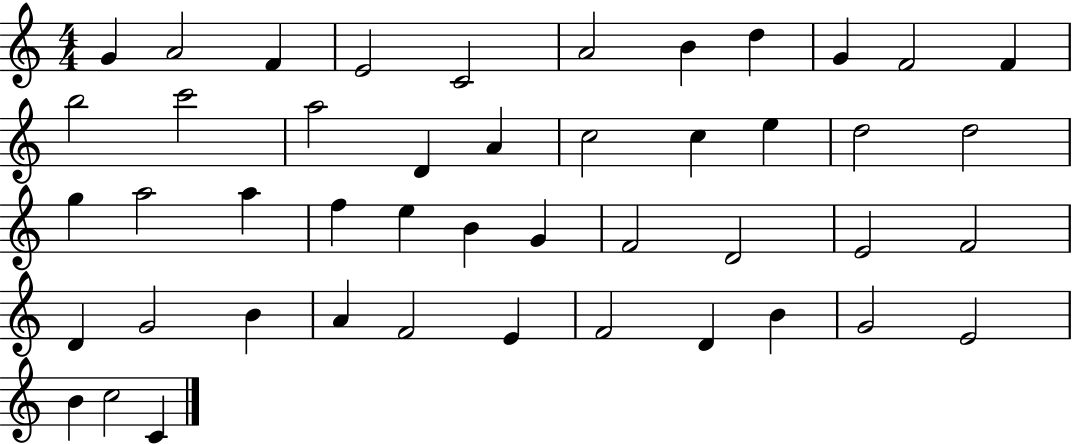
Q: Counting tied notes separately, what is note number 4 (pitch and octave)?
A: E4